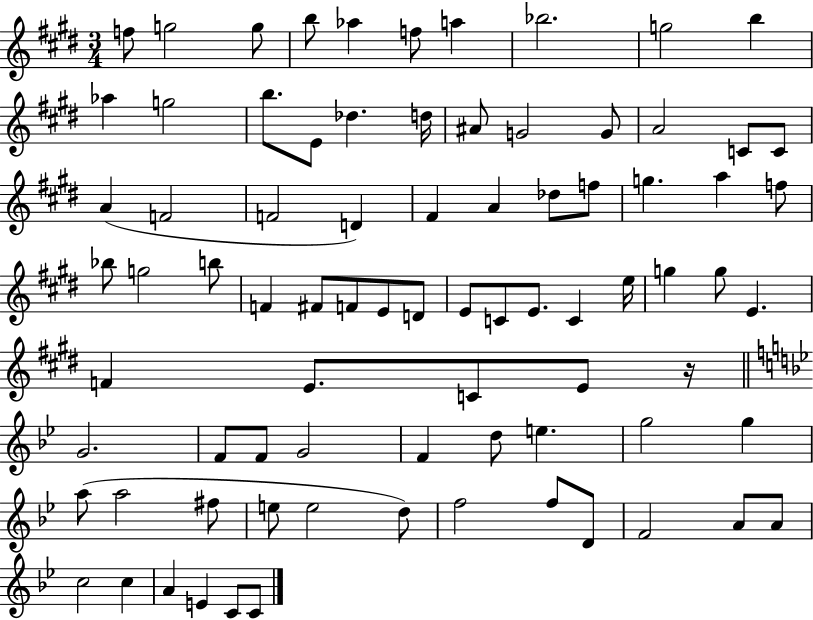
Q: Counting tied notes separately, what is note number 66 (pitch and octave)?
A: E5